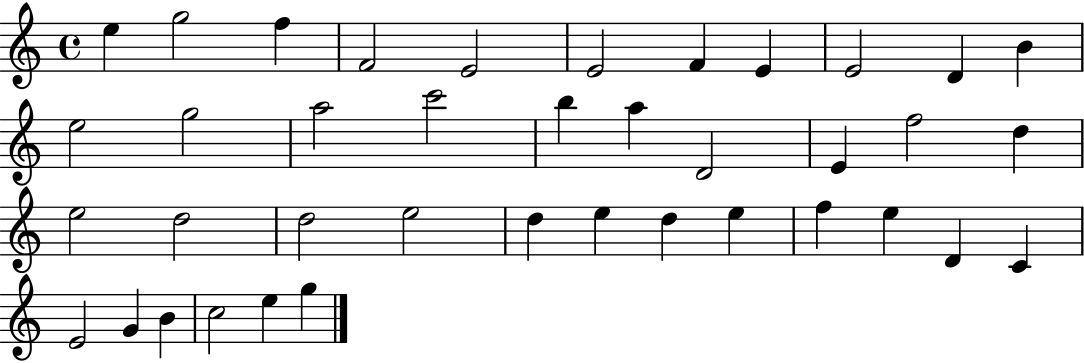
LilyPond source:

{
  \clef treble
  \time 4/4
  \defaultTimeSignature
  \key c \major
  e''4 g''2 f''4 | f'2 e'2 | e'2 f'4 e'4 | e'2 d'4 b'4 | \break e''2 g''2 | a''2 c'''2 | b''4 a''4 d'2 | e'4 f''2 d''4 | \break e''2 d''2 | d''2 e''2 | d''4 e''4 d''4 e''4 | f''4 e''4 d'4 c'4 | \break e'2 g'4 b'4 | c''2 e''4 g''4 | \bar "|."
}